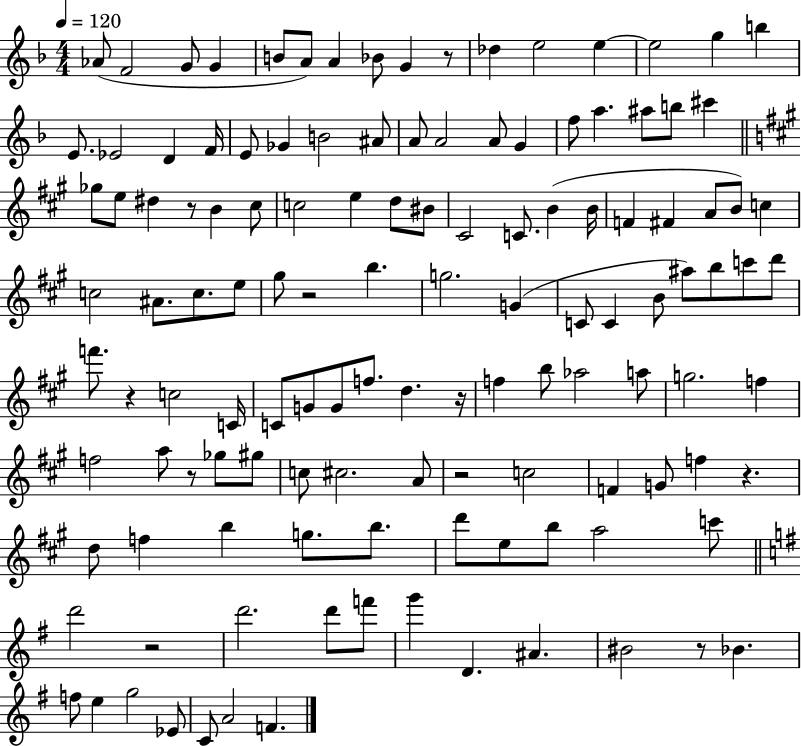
{
  \clef treble
  \numericTimeSignature
  \time 4/4
  \key f \major
  \tempo 4 = 120
  aes'8( f'2 g'8 g'4 | b'8 a'8) a'4 bes'8 g'4 r8 | des''4 e''2 e''4~ | e''2 g''4 b''4 | \break e'8. ees'2 d'4 f'16 | e'8 ges'4 b'2 ais'8 | a'8 a'2 a'8 g'4 | f''8 a''4. ais''8 b''8 cis'''4 | \break \bar "||" \break \key a \major ges''8 e''8 dis''4 r8 b'4 cis''8 | c''2 e''4 d''8 bis'8 | cis'2 c'8. b'4( b'16 | f'4 fis'4 a'8 b'8) c''4 | \break c''2 ais'8. c''8. e''8 | gis''8 r2 b''4. | g''2. g'4( | c'8 c'4 b'8 ais''8) b''8 c'''8 d'''8 | \break f'''8. r4 c''2 c'16 | c'8 g'8 g'8 f''8. d''4. r16 | f''4 b''8 aes''2 a''8 | g''2. f''4 | \break f''2 a''8 r8 ges''8 gis''8 | c''8 cis''2. a'8 | r2 c''2 | f'4 g'8 f''4 r4. | \break d''8 f''4 b''4 g''8. b''8. | d'''8 e''8 b''8 a''2 c'''8 | \bar "||" \break \key g \major d'''2 r2 | d'''2. d'''8 f'''8 | g'''4 d'4. ais'4. | bis'2 r8 bes'4. | \break f''8 e''4 g''2 ees'8 | c'8 a'2 f'4. | \bar "|."
}